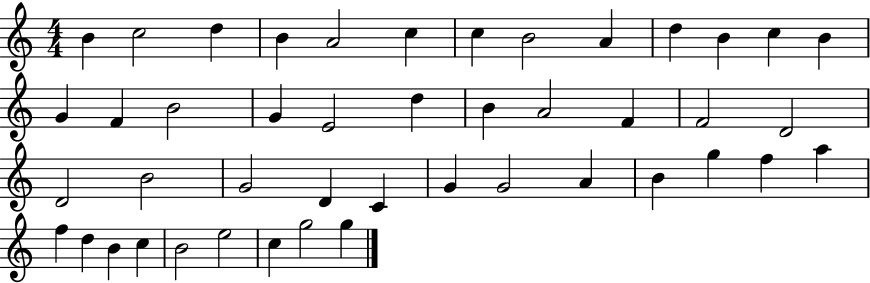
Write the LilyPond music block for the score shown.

{
  \clef treble
  \numericTimeSignature
  \time 4/4
  \key c \major
  b'4 c''2 d''4 | b'4 a'2 c''4 | c''4 b'2 a'4 | d''4 b'4 c''4 b'4 | \break g'4 f'4 b'2 | g'4 e'2 d''4 | b'4 a'2 f'4 | f'2 d'2 | \break d'2 b'2 | g'2 d'4 c'4 | g'4 g'2 a'4 | b'4 g''4 f''4 a''4 | \break f''4 d''4 b'4 c''4 | b'2 e''2 | c''4 g''2 g''4 | \bar "|."
}